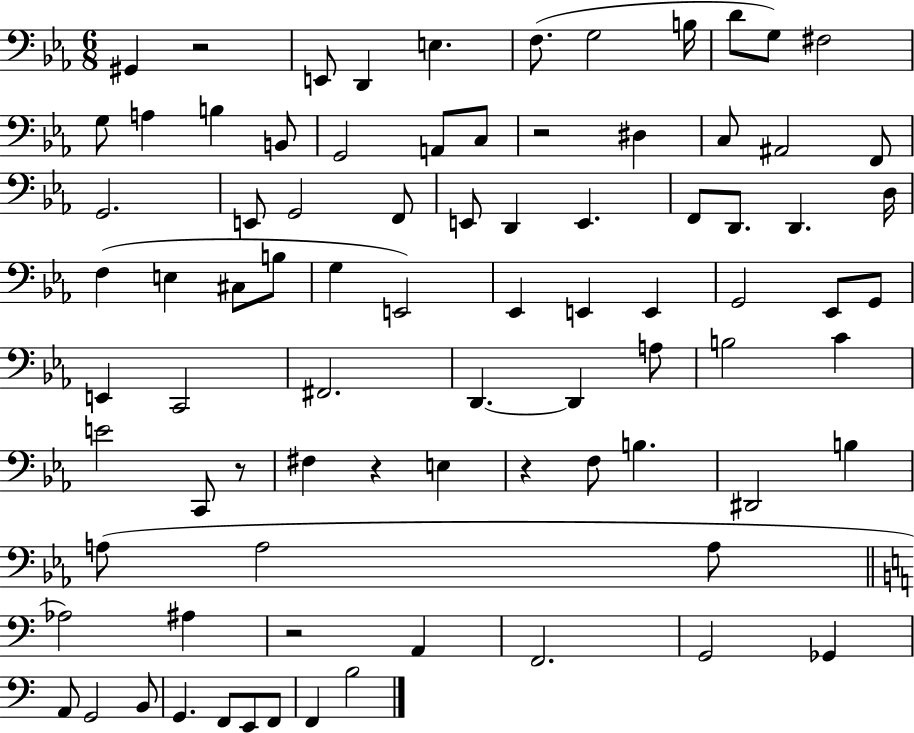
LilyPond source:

{
  \clef bass
  \numericTimeSignature
  \time 6/8
  \key ees \major
  gis,4 r2 | e,8 d,4 e4. | f8.( g2 b16 | d'8 g8) fis2 | \break g8 a4 b4 b,8 | g,2 a,8 c8 | r2 dis4 | c8 ais,2 f,8 | \break g,2. | e,8 g,2 f,8 | e,8 d,4 e,4. | f,8 d,8. d,4. d16 | \break f4( e4 cis8 b8 | g4 e,2) | ees,4 e,4 e,4 | g,2 ees,8 g,8 | \break e,4 c,2 | fis,2. | d,4.~ d,4 a8 | b2 c'4 | \break e'2 c,8 r8 | fis4 r4 e4 | r4 f8 b4. | dis,2 b4 | \break a8( a2 a8 | \bar "||" \break \key c \major aes2) ais4 | r2 a,4 | f,2. | g,2 ges,4 | \break a,8 g,2 b,8 | g,4. f,8 e,8 f,8 | f,4 b2 | \bar "|."
}